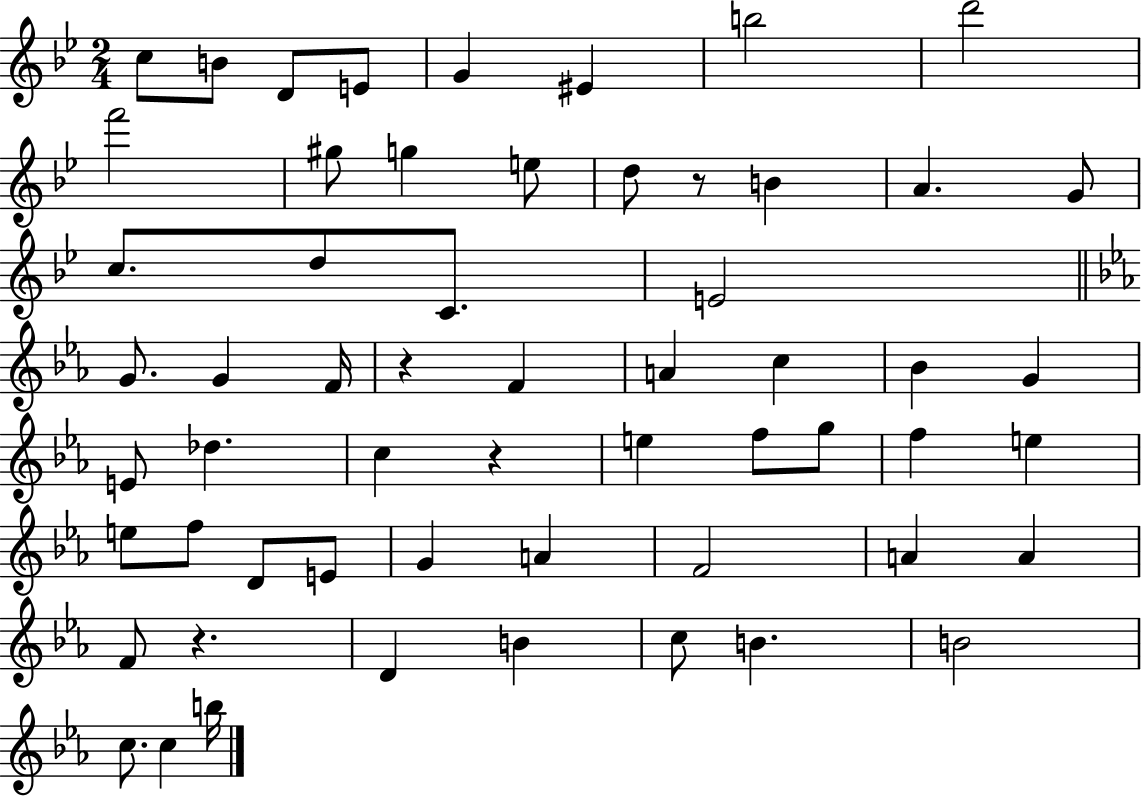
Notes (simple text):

C5/e B4/e D4/e E4/e G4/q E#4/q B5/h D6/h F6/h G#5/e G5/q E5/e D5/e R/e B4/q A4/q. G4/e C5/e. D5/e C4/e. E4/h G4/e. G4/q F4/s R/q F4/q A4/q C5/q Bb4/q G4/q E4/e Db5/q. C5/q R/q E5/q F5/e G5/e F5/q E5/q E5/e F5/e D4/e E4/e G4/q A4/q F4/h A4/q A4/q F4/e R/q. D4/q B4/q C5/e B4/q. B4/h C5/e. C5/q B5/s